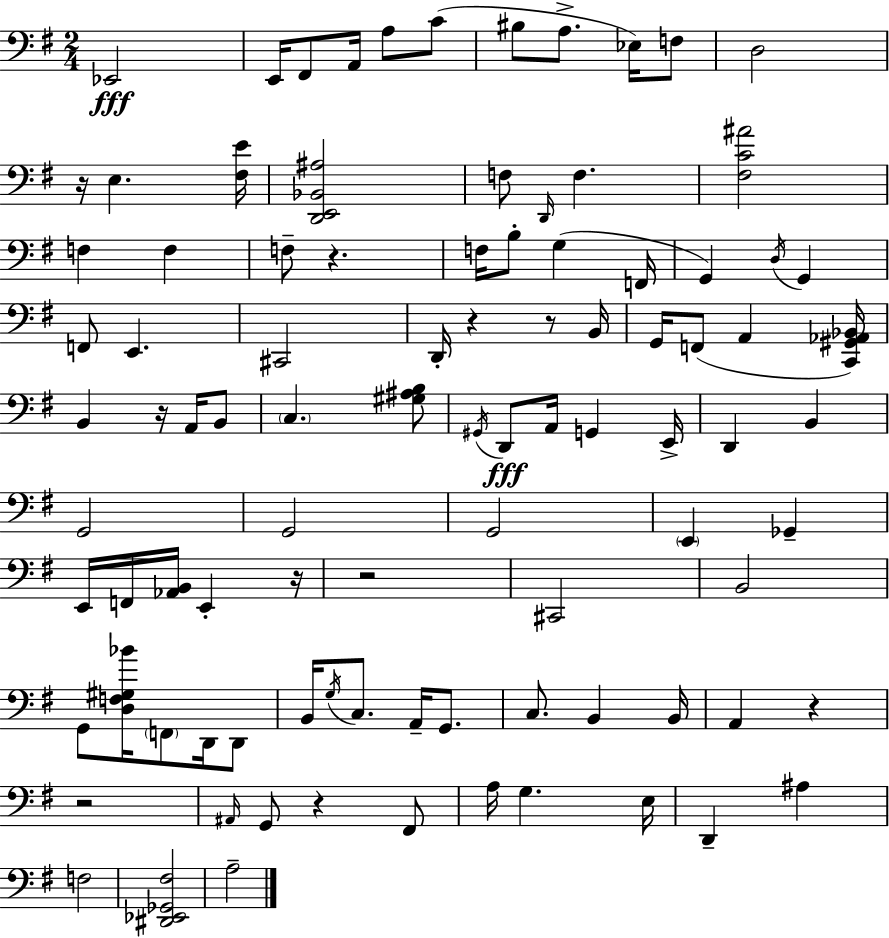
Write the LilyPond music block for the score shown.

{
  \clef bass
  \numericTimeSignature
  \time 2/4
  \key g \major
  ees,2\fff | e,16 fis,8 a,16 a8 c'8( | bis8 a8.-> ees16) f8 | d2 | \break r16 e4. <fis e'>16 | <d, e, bes, ais>2 | f8 \grace { d,16 } f4. | <fis c' ais'>2 | \break f4 f4 | f8-- r4. | f16 b8-. g4( f,16 | g,4) \acciaccatura { d16 } g,4 | \break f,8 e,4. | cis,2 | d,16-. r4 r8 b,16 | g,16 f,8( a,4 <c, gis, aes, bes,>16) | \break b,4 r16 a,16 b,8 | \parenthesize c4. <gis ais b>8 | \acciaccatura { gis,16 }\fff d,8 a,16 g,4 e,16-> | d,4 b,4 | \break g,2 | g,2 | g,2 | \parenthesize e,4 ges,4-- | \break e,16 f,16 <aes, b,>16 e,4-. r16 | r2 | cis,2 | b,2 | \break g,8 <d f gis bes'>16 \parenthesize f,8 d,16 d,8 | b,16 \acciaccatura { g16 } c8. a,16-- g,8. | c8. b,4 b,16 | a,4 r4 | \break r2 | \grace { ais,16 } g,8 r4 fis,8 | a16 g4. e16 | d,4-- ais4 | \break f2 | <dis, ees, ges, fis>2 | a2-- | \bar "|."
}